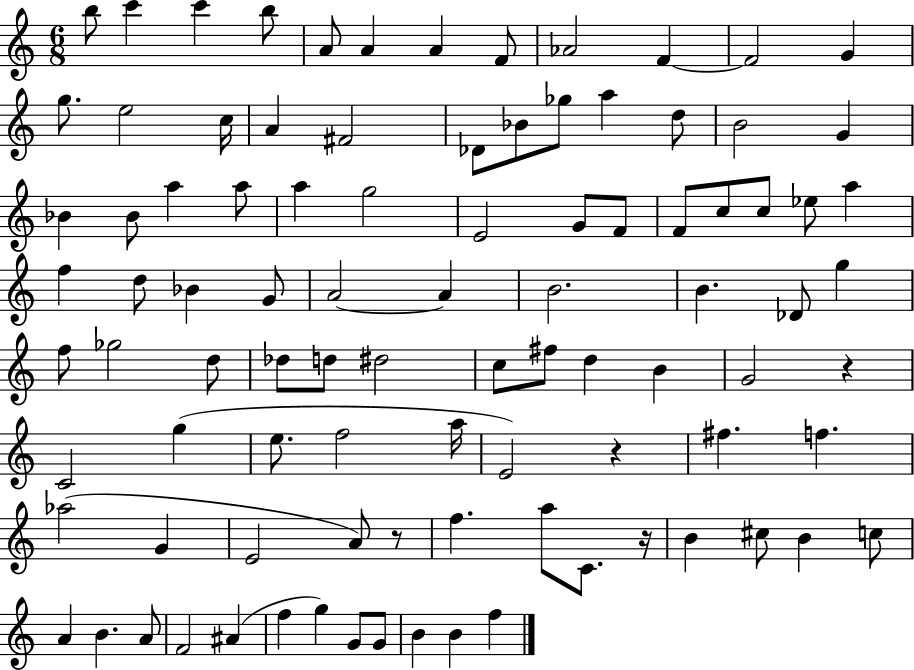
B5/e C6/q C6/q B5/e A4/e A4/q A4/q F4/e Ab4/h F4/q F4/h G4/q G5/e. E5/h C5/s A4/q F#4/h Db4/e Bb4/e Gb5/e A5/q D5/e B4/h G4/q Bb4/q Bb4/e A5/q A5/e A5/q G5/h E4/h G4/e F4/e F4/e C5/e C5/e Eb5/e A5/q F5/q D5/e Bb4/q G4/e A4/h A4/q B4/h. B4/q. Db4/e G5/q F5/e Gb5/h D5/e Db5/e D5/e D#5/h C5/e F#5/e D5/q B4/q G4/h R/q C4/h G5/q E5/e. F5/h A5/s E4/h R/q F#5/q. F5/q. Ab5/h G4/q E4/h A4/e R/e F5/q. A5/e C4/e. R/s B4/q C#5/e B4/q C5/e A4/q B4/q. A4/e F4/h A#4/q F5/q G5/q G4/e G4/e B4/q B4/q F5/q